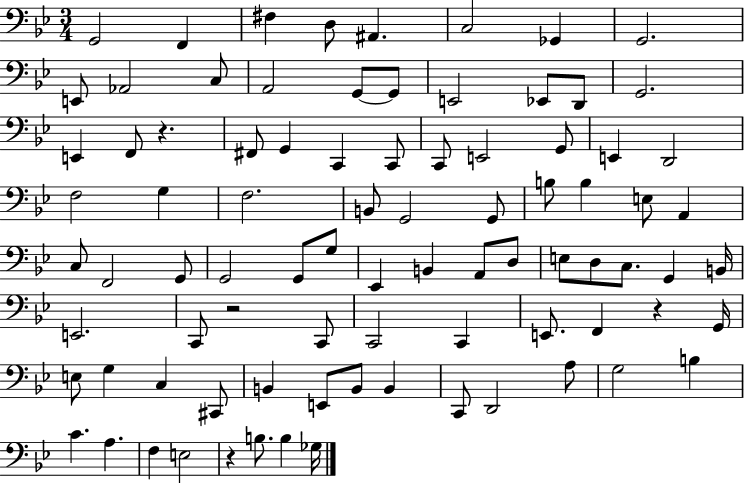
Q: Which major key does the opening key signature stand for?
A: Bb major